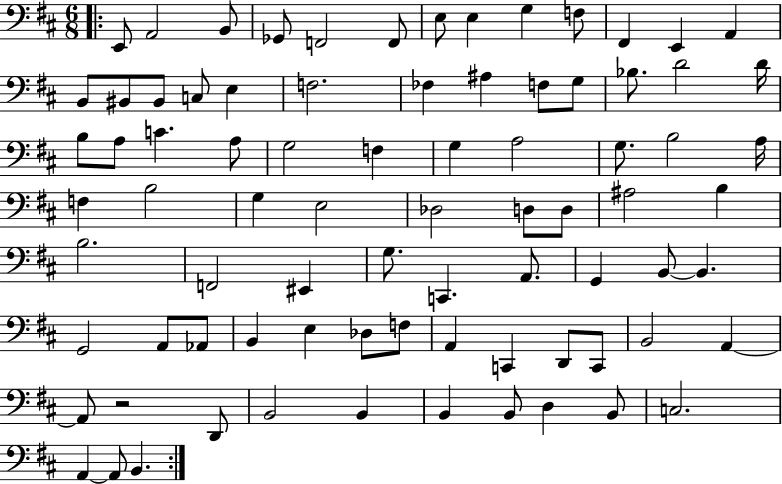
{
  \clef bass
  \numericTimeSignature
  \time 6/8
  \key d \major
  \repeat volta 2 { \bar ".|:" e,8 a,2 b,8 | ges,8 f,2 f,8 | e8 e4 g4 f8 | fis,4 e,4 a,4 | \break b,8 bis,8 bis,8 c8 e4 | f2. | fes4 ais4 f8 g8 | bes8. d'2 d'16 | \break b8 a8 c'4. a8 | g2 f4 | g4 a2 | g8. b2 a16 | \break f4 b2 | g4 e2 | des2 d8 d8 | ais2 b4 | \break b2. | f,2 eis,4 | g8. c,4. a,8. | g,4 b,8~ b,4. | \break g,2 a,8 aes,8 | b,4 e4 des8 f8 | a,4 c,4 d,8 c,8 | b,2 a,4~ | \break a,8 r2 d,8 | b,2 b,4 | b,4 b,8 d4 b,8 | c2. | \break a,4~ a,8 b,4. | }
}